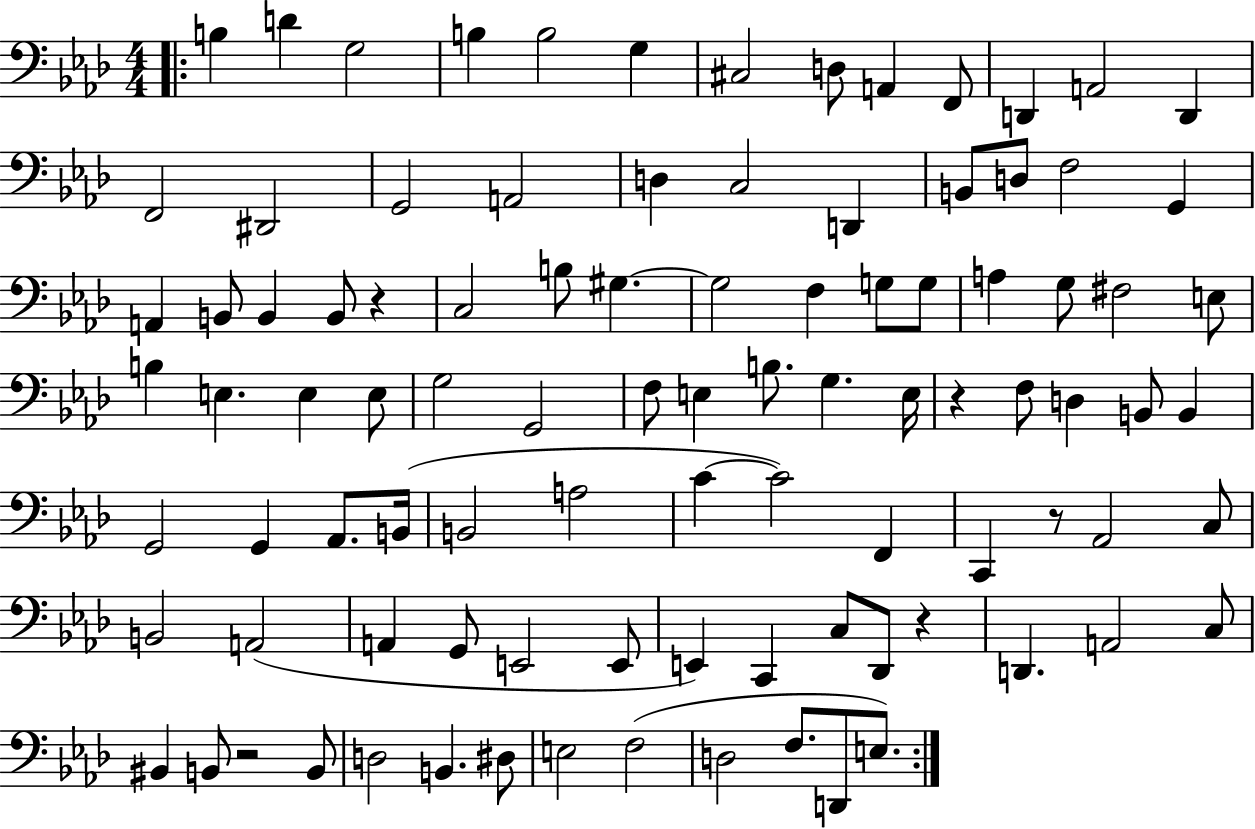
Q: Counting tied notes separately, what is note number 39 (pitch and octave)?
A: E3